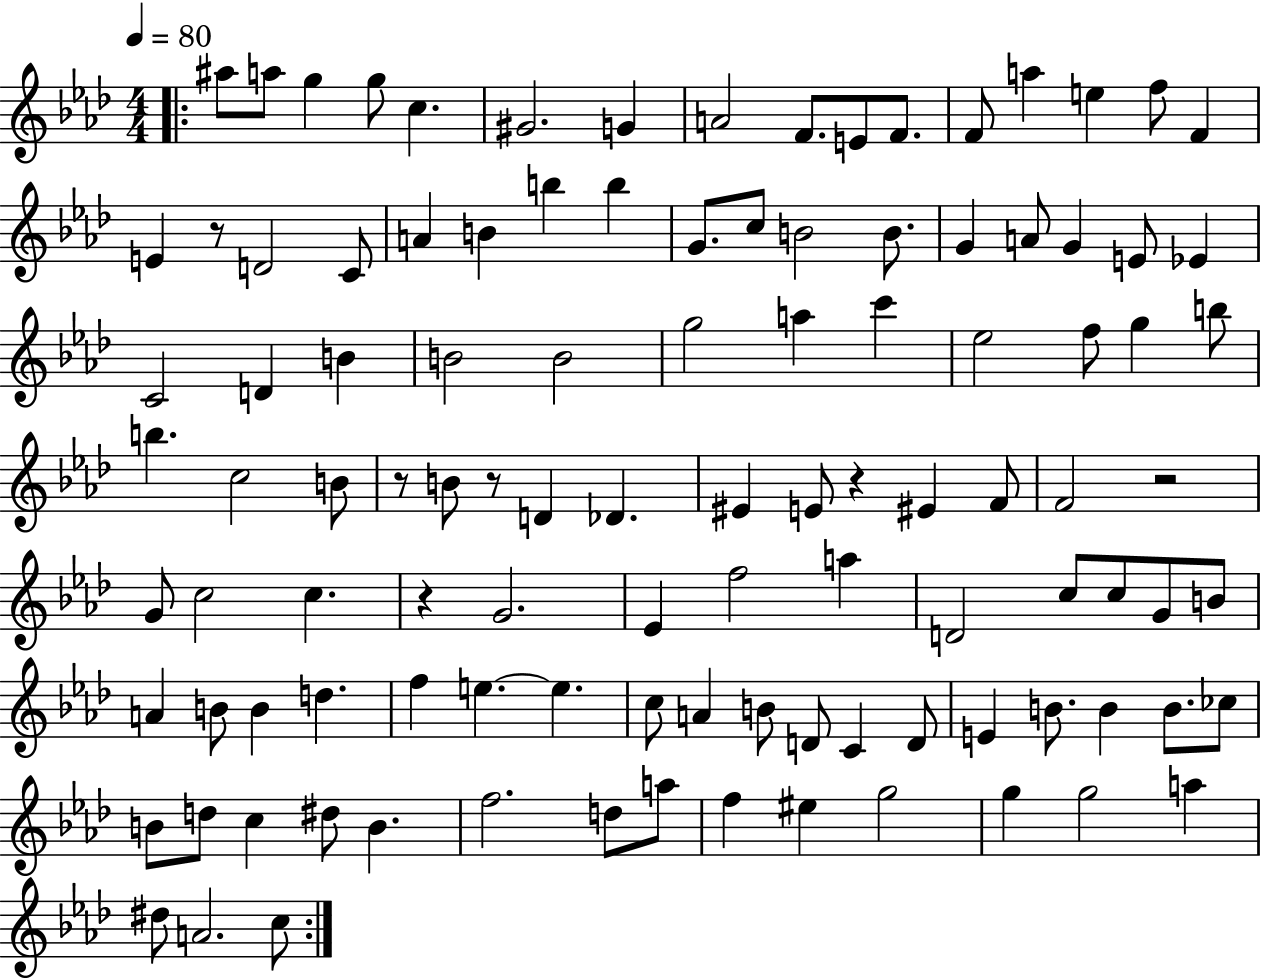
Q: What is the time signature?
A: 4/4